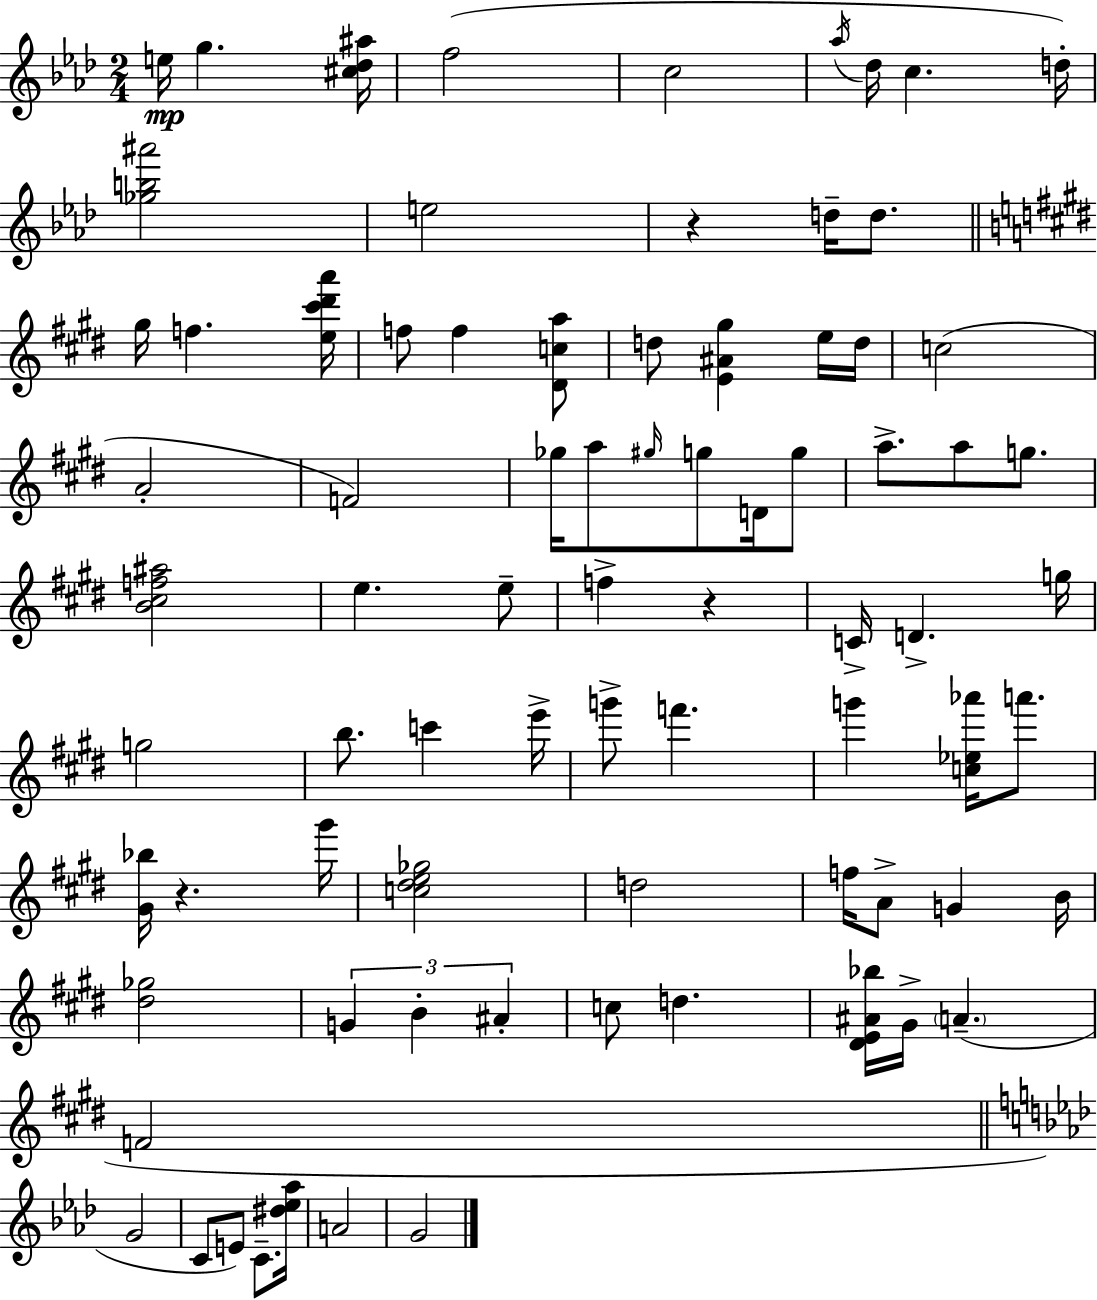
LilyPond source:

{
  \clef treble
  \numericTimeSignature
  \time 2/4
  \key f \minor
  e''16\mp g''4. <cis'' des'' ais''>16 | f''2( | c''2 | \acciaccatura { aes''16 } des''16 c''4. d''16-.) | \break <ges'' b'' ais'''>2 | e''2 | r4 d''16-- d''8. | \bar "||" \break \key e \major gis''16 f''4. <e'' cis''' dis''' a'''>16 | f''8 f''4 <dis' c'' a''>8 | d''8 <e' ais' gis''>4 e''16 d''16 | c''2( | \break a'2-. | f'2) | ges''16 a''8 \grace { gis''16 } g''8 d'16 g''8 | a''8.-> a''8 g''8. | \break <b' cis'' f'' ais''>2 | e''4. e''8-- | f''4-> r4 | c'16-> d'4.-> g''16 | \break g''2 | b''8. c'''4 e'''16-> | g'''8-> f'''4. | g'''4 <c'' ees'' aes'''>16 a'''8. | \break <gis' bes''>16 r4. gis'''16 | <c'' dis'' e'' ges''>2 | d''2 | f''16 a'8-> g'4 b'16 | \break <dis'' ges''>2 | \tuplet 3/2 { g'4 b'4-. ais'4-. } | c''8 d''4. | <dis' e' ais' bes''>16 gis'16-> \parenthesize a'4.--( | \break f'2 | \bar "||" \break \key f \minor g'2 | c'8 e'8) c'8.-- <dis'' ees'' aes''>16 | a'2 | g'2 | \break \bar "|."
}